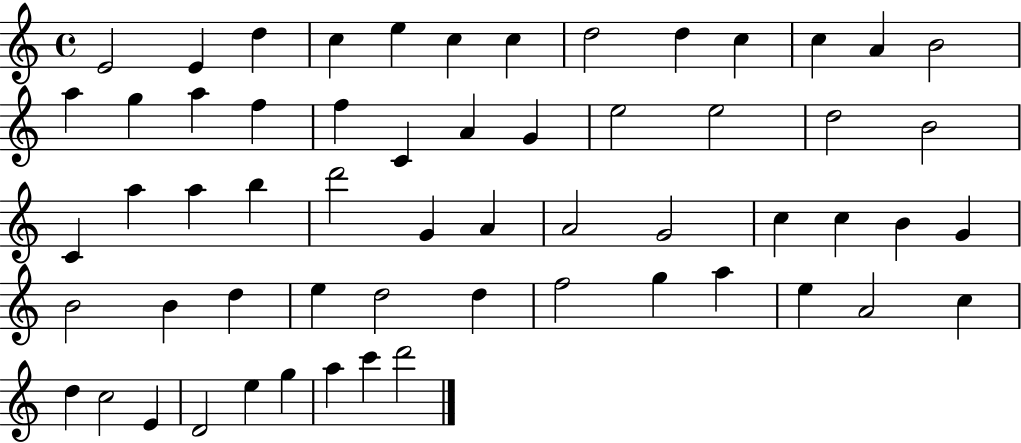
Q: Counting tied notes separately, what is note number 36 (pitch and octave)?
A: C5